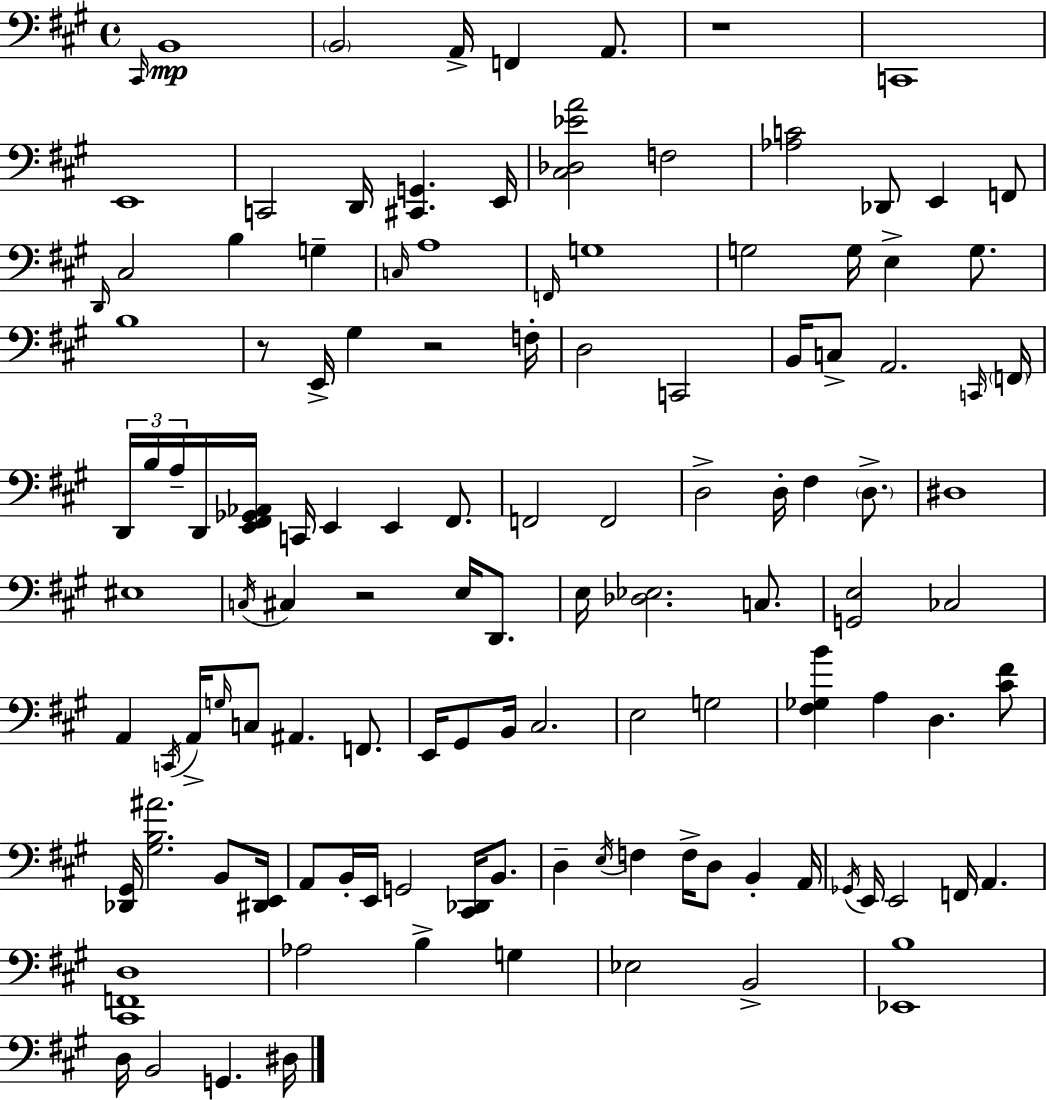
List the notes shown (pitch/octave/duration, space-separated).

{C#2/s} B2/w B2/h A2/s F2/q A2/e. R/w C2/w E2/w C2/h D2/s [C#2,G2]/q. E2/s [C#3,Db3,Eb4,A4]/h F3/h [Ab3,C4]/h Db2/e E2/q F2/e {D2/s} C#3/h B3/q G3/q {C3/s} A3/w {F2/s} G3/w G3/h G3/s E3/q G3/e. B3/w R/e E2/s G#3/q R/h F3/s D3/h C2/h B2/s C3/e A2/h. {C2/s} F2/s 3(D2/s B3/s A3/s) D2/s [E2,F#2,Gb2,Ab2]/s C2/s E2/q E2/q F#2/e. F2/h F2/h D3/h D3/s F#3/q D3/e. D#3/w E#3/w {C3/s} C#3/q R/h E3/s D2/e. E3/s [Db3,Eb3]/h. C3/e. [G2,E3]/h Cb3/h A2/q {C2/s} A2/s {G3/s} C3/e A#2/q. F2/e. E2/s G#2/e B2/s C#3/h. E3/h G3/h [F#3,Gb3,B4]/q A3/q D3/q. [C#4,F#4]/e [Db2,G#2]/s [G#3,B3,A#4]/h. B2/e [D#2,E2]/s A2/e B2/s E2/s G2/h [C#2,Db2]/s B2/e. D3/q {E3/s} F3/q F3/s D3/e B2/q A2/s {Gb2/s} E2/s E2/h F2/s A2/q. [C#2,F2,D3]/w Ab3/h B3/q G3/q Eb3/h B2/h [Eb2,B3]/w D3/s B2/h G2/q. D#3/s